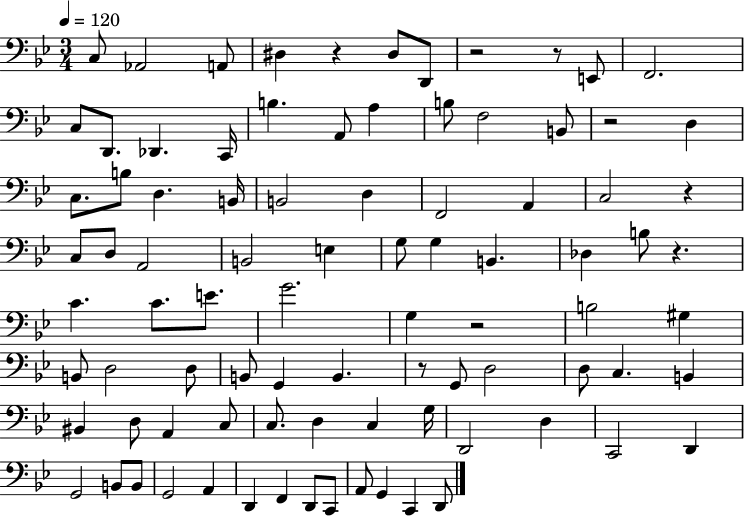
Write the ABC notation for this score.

X:1
T:
M:3/4
L:1/8
Q:1/4=120
K:Bb clef=bass
C, _A,,4 =A,, | ^D,2 z2 ^D, =D,, | z4 z =E,, | F,,6 |
C, D,,3/2 _D,,3 C,,/2 | =B,3 A,, A,2 | =B, F,4 =B,, | z4 D,2 |
C,3/2 =B, D,3 =B,,/2 | =B,,4 D,2 | F,,4 A,,2 | C,4 z2 |
C, D, A,,4 | =B,,4 =E,2 | G, G,2 =B,,3 | _D,2 =B, z3 |
C3 C3/2 =E3/2 | G6 | G,2 z4 | =B,4 ^G,2 |
=B,, D,4 D, | =B,, G,,2 =B,,3 | z G,, D,4 | D, C,3 =B,,2 |
^B,,2 D, A,,2 C, | C,3/2 D,2 C,2 G,/2 | D,,4 D,2 | C,,4 D,,2 |
G,,4 =B,, =B,, | G,,4 A,,2 | D,,2 F,,2 D,, C,, | A,, G,,2 C,,2 D,, |]